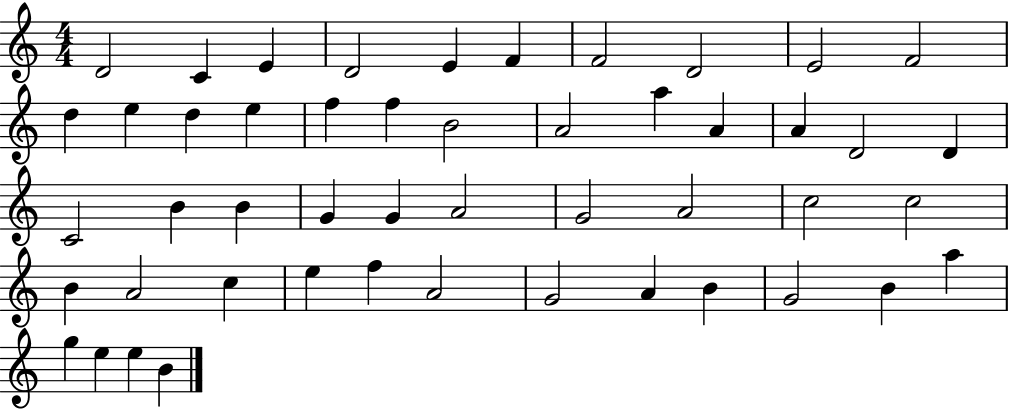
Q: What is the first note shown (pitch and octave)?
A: D4